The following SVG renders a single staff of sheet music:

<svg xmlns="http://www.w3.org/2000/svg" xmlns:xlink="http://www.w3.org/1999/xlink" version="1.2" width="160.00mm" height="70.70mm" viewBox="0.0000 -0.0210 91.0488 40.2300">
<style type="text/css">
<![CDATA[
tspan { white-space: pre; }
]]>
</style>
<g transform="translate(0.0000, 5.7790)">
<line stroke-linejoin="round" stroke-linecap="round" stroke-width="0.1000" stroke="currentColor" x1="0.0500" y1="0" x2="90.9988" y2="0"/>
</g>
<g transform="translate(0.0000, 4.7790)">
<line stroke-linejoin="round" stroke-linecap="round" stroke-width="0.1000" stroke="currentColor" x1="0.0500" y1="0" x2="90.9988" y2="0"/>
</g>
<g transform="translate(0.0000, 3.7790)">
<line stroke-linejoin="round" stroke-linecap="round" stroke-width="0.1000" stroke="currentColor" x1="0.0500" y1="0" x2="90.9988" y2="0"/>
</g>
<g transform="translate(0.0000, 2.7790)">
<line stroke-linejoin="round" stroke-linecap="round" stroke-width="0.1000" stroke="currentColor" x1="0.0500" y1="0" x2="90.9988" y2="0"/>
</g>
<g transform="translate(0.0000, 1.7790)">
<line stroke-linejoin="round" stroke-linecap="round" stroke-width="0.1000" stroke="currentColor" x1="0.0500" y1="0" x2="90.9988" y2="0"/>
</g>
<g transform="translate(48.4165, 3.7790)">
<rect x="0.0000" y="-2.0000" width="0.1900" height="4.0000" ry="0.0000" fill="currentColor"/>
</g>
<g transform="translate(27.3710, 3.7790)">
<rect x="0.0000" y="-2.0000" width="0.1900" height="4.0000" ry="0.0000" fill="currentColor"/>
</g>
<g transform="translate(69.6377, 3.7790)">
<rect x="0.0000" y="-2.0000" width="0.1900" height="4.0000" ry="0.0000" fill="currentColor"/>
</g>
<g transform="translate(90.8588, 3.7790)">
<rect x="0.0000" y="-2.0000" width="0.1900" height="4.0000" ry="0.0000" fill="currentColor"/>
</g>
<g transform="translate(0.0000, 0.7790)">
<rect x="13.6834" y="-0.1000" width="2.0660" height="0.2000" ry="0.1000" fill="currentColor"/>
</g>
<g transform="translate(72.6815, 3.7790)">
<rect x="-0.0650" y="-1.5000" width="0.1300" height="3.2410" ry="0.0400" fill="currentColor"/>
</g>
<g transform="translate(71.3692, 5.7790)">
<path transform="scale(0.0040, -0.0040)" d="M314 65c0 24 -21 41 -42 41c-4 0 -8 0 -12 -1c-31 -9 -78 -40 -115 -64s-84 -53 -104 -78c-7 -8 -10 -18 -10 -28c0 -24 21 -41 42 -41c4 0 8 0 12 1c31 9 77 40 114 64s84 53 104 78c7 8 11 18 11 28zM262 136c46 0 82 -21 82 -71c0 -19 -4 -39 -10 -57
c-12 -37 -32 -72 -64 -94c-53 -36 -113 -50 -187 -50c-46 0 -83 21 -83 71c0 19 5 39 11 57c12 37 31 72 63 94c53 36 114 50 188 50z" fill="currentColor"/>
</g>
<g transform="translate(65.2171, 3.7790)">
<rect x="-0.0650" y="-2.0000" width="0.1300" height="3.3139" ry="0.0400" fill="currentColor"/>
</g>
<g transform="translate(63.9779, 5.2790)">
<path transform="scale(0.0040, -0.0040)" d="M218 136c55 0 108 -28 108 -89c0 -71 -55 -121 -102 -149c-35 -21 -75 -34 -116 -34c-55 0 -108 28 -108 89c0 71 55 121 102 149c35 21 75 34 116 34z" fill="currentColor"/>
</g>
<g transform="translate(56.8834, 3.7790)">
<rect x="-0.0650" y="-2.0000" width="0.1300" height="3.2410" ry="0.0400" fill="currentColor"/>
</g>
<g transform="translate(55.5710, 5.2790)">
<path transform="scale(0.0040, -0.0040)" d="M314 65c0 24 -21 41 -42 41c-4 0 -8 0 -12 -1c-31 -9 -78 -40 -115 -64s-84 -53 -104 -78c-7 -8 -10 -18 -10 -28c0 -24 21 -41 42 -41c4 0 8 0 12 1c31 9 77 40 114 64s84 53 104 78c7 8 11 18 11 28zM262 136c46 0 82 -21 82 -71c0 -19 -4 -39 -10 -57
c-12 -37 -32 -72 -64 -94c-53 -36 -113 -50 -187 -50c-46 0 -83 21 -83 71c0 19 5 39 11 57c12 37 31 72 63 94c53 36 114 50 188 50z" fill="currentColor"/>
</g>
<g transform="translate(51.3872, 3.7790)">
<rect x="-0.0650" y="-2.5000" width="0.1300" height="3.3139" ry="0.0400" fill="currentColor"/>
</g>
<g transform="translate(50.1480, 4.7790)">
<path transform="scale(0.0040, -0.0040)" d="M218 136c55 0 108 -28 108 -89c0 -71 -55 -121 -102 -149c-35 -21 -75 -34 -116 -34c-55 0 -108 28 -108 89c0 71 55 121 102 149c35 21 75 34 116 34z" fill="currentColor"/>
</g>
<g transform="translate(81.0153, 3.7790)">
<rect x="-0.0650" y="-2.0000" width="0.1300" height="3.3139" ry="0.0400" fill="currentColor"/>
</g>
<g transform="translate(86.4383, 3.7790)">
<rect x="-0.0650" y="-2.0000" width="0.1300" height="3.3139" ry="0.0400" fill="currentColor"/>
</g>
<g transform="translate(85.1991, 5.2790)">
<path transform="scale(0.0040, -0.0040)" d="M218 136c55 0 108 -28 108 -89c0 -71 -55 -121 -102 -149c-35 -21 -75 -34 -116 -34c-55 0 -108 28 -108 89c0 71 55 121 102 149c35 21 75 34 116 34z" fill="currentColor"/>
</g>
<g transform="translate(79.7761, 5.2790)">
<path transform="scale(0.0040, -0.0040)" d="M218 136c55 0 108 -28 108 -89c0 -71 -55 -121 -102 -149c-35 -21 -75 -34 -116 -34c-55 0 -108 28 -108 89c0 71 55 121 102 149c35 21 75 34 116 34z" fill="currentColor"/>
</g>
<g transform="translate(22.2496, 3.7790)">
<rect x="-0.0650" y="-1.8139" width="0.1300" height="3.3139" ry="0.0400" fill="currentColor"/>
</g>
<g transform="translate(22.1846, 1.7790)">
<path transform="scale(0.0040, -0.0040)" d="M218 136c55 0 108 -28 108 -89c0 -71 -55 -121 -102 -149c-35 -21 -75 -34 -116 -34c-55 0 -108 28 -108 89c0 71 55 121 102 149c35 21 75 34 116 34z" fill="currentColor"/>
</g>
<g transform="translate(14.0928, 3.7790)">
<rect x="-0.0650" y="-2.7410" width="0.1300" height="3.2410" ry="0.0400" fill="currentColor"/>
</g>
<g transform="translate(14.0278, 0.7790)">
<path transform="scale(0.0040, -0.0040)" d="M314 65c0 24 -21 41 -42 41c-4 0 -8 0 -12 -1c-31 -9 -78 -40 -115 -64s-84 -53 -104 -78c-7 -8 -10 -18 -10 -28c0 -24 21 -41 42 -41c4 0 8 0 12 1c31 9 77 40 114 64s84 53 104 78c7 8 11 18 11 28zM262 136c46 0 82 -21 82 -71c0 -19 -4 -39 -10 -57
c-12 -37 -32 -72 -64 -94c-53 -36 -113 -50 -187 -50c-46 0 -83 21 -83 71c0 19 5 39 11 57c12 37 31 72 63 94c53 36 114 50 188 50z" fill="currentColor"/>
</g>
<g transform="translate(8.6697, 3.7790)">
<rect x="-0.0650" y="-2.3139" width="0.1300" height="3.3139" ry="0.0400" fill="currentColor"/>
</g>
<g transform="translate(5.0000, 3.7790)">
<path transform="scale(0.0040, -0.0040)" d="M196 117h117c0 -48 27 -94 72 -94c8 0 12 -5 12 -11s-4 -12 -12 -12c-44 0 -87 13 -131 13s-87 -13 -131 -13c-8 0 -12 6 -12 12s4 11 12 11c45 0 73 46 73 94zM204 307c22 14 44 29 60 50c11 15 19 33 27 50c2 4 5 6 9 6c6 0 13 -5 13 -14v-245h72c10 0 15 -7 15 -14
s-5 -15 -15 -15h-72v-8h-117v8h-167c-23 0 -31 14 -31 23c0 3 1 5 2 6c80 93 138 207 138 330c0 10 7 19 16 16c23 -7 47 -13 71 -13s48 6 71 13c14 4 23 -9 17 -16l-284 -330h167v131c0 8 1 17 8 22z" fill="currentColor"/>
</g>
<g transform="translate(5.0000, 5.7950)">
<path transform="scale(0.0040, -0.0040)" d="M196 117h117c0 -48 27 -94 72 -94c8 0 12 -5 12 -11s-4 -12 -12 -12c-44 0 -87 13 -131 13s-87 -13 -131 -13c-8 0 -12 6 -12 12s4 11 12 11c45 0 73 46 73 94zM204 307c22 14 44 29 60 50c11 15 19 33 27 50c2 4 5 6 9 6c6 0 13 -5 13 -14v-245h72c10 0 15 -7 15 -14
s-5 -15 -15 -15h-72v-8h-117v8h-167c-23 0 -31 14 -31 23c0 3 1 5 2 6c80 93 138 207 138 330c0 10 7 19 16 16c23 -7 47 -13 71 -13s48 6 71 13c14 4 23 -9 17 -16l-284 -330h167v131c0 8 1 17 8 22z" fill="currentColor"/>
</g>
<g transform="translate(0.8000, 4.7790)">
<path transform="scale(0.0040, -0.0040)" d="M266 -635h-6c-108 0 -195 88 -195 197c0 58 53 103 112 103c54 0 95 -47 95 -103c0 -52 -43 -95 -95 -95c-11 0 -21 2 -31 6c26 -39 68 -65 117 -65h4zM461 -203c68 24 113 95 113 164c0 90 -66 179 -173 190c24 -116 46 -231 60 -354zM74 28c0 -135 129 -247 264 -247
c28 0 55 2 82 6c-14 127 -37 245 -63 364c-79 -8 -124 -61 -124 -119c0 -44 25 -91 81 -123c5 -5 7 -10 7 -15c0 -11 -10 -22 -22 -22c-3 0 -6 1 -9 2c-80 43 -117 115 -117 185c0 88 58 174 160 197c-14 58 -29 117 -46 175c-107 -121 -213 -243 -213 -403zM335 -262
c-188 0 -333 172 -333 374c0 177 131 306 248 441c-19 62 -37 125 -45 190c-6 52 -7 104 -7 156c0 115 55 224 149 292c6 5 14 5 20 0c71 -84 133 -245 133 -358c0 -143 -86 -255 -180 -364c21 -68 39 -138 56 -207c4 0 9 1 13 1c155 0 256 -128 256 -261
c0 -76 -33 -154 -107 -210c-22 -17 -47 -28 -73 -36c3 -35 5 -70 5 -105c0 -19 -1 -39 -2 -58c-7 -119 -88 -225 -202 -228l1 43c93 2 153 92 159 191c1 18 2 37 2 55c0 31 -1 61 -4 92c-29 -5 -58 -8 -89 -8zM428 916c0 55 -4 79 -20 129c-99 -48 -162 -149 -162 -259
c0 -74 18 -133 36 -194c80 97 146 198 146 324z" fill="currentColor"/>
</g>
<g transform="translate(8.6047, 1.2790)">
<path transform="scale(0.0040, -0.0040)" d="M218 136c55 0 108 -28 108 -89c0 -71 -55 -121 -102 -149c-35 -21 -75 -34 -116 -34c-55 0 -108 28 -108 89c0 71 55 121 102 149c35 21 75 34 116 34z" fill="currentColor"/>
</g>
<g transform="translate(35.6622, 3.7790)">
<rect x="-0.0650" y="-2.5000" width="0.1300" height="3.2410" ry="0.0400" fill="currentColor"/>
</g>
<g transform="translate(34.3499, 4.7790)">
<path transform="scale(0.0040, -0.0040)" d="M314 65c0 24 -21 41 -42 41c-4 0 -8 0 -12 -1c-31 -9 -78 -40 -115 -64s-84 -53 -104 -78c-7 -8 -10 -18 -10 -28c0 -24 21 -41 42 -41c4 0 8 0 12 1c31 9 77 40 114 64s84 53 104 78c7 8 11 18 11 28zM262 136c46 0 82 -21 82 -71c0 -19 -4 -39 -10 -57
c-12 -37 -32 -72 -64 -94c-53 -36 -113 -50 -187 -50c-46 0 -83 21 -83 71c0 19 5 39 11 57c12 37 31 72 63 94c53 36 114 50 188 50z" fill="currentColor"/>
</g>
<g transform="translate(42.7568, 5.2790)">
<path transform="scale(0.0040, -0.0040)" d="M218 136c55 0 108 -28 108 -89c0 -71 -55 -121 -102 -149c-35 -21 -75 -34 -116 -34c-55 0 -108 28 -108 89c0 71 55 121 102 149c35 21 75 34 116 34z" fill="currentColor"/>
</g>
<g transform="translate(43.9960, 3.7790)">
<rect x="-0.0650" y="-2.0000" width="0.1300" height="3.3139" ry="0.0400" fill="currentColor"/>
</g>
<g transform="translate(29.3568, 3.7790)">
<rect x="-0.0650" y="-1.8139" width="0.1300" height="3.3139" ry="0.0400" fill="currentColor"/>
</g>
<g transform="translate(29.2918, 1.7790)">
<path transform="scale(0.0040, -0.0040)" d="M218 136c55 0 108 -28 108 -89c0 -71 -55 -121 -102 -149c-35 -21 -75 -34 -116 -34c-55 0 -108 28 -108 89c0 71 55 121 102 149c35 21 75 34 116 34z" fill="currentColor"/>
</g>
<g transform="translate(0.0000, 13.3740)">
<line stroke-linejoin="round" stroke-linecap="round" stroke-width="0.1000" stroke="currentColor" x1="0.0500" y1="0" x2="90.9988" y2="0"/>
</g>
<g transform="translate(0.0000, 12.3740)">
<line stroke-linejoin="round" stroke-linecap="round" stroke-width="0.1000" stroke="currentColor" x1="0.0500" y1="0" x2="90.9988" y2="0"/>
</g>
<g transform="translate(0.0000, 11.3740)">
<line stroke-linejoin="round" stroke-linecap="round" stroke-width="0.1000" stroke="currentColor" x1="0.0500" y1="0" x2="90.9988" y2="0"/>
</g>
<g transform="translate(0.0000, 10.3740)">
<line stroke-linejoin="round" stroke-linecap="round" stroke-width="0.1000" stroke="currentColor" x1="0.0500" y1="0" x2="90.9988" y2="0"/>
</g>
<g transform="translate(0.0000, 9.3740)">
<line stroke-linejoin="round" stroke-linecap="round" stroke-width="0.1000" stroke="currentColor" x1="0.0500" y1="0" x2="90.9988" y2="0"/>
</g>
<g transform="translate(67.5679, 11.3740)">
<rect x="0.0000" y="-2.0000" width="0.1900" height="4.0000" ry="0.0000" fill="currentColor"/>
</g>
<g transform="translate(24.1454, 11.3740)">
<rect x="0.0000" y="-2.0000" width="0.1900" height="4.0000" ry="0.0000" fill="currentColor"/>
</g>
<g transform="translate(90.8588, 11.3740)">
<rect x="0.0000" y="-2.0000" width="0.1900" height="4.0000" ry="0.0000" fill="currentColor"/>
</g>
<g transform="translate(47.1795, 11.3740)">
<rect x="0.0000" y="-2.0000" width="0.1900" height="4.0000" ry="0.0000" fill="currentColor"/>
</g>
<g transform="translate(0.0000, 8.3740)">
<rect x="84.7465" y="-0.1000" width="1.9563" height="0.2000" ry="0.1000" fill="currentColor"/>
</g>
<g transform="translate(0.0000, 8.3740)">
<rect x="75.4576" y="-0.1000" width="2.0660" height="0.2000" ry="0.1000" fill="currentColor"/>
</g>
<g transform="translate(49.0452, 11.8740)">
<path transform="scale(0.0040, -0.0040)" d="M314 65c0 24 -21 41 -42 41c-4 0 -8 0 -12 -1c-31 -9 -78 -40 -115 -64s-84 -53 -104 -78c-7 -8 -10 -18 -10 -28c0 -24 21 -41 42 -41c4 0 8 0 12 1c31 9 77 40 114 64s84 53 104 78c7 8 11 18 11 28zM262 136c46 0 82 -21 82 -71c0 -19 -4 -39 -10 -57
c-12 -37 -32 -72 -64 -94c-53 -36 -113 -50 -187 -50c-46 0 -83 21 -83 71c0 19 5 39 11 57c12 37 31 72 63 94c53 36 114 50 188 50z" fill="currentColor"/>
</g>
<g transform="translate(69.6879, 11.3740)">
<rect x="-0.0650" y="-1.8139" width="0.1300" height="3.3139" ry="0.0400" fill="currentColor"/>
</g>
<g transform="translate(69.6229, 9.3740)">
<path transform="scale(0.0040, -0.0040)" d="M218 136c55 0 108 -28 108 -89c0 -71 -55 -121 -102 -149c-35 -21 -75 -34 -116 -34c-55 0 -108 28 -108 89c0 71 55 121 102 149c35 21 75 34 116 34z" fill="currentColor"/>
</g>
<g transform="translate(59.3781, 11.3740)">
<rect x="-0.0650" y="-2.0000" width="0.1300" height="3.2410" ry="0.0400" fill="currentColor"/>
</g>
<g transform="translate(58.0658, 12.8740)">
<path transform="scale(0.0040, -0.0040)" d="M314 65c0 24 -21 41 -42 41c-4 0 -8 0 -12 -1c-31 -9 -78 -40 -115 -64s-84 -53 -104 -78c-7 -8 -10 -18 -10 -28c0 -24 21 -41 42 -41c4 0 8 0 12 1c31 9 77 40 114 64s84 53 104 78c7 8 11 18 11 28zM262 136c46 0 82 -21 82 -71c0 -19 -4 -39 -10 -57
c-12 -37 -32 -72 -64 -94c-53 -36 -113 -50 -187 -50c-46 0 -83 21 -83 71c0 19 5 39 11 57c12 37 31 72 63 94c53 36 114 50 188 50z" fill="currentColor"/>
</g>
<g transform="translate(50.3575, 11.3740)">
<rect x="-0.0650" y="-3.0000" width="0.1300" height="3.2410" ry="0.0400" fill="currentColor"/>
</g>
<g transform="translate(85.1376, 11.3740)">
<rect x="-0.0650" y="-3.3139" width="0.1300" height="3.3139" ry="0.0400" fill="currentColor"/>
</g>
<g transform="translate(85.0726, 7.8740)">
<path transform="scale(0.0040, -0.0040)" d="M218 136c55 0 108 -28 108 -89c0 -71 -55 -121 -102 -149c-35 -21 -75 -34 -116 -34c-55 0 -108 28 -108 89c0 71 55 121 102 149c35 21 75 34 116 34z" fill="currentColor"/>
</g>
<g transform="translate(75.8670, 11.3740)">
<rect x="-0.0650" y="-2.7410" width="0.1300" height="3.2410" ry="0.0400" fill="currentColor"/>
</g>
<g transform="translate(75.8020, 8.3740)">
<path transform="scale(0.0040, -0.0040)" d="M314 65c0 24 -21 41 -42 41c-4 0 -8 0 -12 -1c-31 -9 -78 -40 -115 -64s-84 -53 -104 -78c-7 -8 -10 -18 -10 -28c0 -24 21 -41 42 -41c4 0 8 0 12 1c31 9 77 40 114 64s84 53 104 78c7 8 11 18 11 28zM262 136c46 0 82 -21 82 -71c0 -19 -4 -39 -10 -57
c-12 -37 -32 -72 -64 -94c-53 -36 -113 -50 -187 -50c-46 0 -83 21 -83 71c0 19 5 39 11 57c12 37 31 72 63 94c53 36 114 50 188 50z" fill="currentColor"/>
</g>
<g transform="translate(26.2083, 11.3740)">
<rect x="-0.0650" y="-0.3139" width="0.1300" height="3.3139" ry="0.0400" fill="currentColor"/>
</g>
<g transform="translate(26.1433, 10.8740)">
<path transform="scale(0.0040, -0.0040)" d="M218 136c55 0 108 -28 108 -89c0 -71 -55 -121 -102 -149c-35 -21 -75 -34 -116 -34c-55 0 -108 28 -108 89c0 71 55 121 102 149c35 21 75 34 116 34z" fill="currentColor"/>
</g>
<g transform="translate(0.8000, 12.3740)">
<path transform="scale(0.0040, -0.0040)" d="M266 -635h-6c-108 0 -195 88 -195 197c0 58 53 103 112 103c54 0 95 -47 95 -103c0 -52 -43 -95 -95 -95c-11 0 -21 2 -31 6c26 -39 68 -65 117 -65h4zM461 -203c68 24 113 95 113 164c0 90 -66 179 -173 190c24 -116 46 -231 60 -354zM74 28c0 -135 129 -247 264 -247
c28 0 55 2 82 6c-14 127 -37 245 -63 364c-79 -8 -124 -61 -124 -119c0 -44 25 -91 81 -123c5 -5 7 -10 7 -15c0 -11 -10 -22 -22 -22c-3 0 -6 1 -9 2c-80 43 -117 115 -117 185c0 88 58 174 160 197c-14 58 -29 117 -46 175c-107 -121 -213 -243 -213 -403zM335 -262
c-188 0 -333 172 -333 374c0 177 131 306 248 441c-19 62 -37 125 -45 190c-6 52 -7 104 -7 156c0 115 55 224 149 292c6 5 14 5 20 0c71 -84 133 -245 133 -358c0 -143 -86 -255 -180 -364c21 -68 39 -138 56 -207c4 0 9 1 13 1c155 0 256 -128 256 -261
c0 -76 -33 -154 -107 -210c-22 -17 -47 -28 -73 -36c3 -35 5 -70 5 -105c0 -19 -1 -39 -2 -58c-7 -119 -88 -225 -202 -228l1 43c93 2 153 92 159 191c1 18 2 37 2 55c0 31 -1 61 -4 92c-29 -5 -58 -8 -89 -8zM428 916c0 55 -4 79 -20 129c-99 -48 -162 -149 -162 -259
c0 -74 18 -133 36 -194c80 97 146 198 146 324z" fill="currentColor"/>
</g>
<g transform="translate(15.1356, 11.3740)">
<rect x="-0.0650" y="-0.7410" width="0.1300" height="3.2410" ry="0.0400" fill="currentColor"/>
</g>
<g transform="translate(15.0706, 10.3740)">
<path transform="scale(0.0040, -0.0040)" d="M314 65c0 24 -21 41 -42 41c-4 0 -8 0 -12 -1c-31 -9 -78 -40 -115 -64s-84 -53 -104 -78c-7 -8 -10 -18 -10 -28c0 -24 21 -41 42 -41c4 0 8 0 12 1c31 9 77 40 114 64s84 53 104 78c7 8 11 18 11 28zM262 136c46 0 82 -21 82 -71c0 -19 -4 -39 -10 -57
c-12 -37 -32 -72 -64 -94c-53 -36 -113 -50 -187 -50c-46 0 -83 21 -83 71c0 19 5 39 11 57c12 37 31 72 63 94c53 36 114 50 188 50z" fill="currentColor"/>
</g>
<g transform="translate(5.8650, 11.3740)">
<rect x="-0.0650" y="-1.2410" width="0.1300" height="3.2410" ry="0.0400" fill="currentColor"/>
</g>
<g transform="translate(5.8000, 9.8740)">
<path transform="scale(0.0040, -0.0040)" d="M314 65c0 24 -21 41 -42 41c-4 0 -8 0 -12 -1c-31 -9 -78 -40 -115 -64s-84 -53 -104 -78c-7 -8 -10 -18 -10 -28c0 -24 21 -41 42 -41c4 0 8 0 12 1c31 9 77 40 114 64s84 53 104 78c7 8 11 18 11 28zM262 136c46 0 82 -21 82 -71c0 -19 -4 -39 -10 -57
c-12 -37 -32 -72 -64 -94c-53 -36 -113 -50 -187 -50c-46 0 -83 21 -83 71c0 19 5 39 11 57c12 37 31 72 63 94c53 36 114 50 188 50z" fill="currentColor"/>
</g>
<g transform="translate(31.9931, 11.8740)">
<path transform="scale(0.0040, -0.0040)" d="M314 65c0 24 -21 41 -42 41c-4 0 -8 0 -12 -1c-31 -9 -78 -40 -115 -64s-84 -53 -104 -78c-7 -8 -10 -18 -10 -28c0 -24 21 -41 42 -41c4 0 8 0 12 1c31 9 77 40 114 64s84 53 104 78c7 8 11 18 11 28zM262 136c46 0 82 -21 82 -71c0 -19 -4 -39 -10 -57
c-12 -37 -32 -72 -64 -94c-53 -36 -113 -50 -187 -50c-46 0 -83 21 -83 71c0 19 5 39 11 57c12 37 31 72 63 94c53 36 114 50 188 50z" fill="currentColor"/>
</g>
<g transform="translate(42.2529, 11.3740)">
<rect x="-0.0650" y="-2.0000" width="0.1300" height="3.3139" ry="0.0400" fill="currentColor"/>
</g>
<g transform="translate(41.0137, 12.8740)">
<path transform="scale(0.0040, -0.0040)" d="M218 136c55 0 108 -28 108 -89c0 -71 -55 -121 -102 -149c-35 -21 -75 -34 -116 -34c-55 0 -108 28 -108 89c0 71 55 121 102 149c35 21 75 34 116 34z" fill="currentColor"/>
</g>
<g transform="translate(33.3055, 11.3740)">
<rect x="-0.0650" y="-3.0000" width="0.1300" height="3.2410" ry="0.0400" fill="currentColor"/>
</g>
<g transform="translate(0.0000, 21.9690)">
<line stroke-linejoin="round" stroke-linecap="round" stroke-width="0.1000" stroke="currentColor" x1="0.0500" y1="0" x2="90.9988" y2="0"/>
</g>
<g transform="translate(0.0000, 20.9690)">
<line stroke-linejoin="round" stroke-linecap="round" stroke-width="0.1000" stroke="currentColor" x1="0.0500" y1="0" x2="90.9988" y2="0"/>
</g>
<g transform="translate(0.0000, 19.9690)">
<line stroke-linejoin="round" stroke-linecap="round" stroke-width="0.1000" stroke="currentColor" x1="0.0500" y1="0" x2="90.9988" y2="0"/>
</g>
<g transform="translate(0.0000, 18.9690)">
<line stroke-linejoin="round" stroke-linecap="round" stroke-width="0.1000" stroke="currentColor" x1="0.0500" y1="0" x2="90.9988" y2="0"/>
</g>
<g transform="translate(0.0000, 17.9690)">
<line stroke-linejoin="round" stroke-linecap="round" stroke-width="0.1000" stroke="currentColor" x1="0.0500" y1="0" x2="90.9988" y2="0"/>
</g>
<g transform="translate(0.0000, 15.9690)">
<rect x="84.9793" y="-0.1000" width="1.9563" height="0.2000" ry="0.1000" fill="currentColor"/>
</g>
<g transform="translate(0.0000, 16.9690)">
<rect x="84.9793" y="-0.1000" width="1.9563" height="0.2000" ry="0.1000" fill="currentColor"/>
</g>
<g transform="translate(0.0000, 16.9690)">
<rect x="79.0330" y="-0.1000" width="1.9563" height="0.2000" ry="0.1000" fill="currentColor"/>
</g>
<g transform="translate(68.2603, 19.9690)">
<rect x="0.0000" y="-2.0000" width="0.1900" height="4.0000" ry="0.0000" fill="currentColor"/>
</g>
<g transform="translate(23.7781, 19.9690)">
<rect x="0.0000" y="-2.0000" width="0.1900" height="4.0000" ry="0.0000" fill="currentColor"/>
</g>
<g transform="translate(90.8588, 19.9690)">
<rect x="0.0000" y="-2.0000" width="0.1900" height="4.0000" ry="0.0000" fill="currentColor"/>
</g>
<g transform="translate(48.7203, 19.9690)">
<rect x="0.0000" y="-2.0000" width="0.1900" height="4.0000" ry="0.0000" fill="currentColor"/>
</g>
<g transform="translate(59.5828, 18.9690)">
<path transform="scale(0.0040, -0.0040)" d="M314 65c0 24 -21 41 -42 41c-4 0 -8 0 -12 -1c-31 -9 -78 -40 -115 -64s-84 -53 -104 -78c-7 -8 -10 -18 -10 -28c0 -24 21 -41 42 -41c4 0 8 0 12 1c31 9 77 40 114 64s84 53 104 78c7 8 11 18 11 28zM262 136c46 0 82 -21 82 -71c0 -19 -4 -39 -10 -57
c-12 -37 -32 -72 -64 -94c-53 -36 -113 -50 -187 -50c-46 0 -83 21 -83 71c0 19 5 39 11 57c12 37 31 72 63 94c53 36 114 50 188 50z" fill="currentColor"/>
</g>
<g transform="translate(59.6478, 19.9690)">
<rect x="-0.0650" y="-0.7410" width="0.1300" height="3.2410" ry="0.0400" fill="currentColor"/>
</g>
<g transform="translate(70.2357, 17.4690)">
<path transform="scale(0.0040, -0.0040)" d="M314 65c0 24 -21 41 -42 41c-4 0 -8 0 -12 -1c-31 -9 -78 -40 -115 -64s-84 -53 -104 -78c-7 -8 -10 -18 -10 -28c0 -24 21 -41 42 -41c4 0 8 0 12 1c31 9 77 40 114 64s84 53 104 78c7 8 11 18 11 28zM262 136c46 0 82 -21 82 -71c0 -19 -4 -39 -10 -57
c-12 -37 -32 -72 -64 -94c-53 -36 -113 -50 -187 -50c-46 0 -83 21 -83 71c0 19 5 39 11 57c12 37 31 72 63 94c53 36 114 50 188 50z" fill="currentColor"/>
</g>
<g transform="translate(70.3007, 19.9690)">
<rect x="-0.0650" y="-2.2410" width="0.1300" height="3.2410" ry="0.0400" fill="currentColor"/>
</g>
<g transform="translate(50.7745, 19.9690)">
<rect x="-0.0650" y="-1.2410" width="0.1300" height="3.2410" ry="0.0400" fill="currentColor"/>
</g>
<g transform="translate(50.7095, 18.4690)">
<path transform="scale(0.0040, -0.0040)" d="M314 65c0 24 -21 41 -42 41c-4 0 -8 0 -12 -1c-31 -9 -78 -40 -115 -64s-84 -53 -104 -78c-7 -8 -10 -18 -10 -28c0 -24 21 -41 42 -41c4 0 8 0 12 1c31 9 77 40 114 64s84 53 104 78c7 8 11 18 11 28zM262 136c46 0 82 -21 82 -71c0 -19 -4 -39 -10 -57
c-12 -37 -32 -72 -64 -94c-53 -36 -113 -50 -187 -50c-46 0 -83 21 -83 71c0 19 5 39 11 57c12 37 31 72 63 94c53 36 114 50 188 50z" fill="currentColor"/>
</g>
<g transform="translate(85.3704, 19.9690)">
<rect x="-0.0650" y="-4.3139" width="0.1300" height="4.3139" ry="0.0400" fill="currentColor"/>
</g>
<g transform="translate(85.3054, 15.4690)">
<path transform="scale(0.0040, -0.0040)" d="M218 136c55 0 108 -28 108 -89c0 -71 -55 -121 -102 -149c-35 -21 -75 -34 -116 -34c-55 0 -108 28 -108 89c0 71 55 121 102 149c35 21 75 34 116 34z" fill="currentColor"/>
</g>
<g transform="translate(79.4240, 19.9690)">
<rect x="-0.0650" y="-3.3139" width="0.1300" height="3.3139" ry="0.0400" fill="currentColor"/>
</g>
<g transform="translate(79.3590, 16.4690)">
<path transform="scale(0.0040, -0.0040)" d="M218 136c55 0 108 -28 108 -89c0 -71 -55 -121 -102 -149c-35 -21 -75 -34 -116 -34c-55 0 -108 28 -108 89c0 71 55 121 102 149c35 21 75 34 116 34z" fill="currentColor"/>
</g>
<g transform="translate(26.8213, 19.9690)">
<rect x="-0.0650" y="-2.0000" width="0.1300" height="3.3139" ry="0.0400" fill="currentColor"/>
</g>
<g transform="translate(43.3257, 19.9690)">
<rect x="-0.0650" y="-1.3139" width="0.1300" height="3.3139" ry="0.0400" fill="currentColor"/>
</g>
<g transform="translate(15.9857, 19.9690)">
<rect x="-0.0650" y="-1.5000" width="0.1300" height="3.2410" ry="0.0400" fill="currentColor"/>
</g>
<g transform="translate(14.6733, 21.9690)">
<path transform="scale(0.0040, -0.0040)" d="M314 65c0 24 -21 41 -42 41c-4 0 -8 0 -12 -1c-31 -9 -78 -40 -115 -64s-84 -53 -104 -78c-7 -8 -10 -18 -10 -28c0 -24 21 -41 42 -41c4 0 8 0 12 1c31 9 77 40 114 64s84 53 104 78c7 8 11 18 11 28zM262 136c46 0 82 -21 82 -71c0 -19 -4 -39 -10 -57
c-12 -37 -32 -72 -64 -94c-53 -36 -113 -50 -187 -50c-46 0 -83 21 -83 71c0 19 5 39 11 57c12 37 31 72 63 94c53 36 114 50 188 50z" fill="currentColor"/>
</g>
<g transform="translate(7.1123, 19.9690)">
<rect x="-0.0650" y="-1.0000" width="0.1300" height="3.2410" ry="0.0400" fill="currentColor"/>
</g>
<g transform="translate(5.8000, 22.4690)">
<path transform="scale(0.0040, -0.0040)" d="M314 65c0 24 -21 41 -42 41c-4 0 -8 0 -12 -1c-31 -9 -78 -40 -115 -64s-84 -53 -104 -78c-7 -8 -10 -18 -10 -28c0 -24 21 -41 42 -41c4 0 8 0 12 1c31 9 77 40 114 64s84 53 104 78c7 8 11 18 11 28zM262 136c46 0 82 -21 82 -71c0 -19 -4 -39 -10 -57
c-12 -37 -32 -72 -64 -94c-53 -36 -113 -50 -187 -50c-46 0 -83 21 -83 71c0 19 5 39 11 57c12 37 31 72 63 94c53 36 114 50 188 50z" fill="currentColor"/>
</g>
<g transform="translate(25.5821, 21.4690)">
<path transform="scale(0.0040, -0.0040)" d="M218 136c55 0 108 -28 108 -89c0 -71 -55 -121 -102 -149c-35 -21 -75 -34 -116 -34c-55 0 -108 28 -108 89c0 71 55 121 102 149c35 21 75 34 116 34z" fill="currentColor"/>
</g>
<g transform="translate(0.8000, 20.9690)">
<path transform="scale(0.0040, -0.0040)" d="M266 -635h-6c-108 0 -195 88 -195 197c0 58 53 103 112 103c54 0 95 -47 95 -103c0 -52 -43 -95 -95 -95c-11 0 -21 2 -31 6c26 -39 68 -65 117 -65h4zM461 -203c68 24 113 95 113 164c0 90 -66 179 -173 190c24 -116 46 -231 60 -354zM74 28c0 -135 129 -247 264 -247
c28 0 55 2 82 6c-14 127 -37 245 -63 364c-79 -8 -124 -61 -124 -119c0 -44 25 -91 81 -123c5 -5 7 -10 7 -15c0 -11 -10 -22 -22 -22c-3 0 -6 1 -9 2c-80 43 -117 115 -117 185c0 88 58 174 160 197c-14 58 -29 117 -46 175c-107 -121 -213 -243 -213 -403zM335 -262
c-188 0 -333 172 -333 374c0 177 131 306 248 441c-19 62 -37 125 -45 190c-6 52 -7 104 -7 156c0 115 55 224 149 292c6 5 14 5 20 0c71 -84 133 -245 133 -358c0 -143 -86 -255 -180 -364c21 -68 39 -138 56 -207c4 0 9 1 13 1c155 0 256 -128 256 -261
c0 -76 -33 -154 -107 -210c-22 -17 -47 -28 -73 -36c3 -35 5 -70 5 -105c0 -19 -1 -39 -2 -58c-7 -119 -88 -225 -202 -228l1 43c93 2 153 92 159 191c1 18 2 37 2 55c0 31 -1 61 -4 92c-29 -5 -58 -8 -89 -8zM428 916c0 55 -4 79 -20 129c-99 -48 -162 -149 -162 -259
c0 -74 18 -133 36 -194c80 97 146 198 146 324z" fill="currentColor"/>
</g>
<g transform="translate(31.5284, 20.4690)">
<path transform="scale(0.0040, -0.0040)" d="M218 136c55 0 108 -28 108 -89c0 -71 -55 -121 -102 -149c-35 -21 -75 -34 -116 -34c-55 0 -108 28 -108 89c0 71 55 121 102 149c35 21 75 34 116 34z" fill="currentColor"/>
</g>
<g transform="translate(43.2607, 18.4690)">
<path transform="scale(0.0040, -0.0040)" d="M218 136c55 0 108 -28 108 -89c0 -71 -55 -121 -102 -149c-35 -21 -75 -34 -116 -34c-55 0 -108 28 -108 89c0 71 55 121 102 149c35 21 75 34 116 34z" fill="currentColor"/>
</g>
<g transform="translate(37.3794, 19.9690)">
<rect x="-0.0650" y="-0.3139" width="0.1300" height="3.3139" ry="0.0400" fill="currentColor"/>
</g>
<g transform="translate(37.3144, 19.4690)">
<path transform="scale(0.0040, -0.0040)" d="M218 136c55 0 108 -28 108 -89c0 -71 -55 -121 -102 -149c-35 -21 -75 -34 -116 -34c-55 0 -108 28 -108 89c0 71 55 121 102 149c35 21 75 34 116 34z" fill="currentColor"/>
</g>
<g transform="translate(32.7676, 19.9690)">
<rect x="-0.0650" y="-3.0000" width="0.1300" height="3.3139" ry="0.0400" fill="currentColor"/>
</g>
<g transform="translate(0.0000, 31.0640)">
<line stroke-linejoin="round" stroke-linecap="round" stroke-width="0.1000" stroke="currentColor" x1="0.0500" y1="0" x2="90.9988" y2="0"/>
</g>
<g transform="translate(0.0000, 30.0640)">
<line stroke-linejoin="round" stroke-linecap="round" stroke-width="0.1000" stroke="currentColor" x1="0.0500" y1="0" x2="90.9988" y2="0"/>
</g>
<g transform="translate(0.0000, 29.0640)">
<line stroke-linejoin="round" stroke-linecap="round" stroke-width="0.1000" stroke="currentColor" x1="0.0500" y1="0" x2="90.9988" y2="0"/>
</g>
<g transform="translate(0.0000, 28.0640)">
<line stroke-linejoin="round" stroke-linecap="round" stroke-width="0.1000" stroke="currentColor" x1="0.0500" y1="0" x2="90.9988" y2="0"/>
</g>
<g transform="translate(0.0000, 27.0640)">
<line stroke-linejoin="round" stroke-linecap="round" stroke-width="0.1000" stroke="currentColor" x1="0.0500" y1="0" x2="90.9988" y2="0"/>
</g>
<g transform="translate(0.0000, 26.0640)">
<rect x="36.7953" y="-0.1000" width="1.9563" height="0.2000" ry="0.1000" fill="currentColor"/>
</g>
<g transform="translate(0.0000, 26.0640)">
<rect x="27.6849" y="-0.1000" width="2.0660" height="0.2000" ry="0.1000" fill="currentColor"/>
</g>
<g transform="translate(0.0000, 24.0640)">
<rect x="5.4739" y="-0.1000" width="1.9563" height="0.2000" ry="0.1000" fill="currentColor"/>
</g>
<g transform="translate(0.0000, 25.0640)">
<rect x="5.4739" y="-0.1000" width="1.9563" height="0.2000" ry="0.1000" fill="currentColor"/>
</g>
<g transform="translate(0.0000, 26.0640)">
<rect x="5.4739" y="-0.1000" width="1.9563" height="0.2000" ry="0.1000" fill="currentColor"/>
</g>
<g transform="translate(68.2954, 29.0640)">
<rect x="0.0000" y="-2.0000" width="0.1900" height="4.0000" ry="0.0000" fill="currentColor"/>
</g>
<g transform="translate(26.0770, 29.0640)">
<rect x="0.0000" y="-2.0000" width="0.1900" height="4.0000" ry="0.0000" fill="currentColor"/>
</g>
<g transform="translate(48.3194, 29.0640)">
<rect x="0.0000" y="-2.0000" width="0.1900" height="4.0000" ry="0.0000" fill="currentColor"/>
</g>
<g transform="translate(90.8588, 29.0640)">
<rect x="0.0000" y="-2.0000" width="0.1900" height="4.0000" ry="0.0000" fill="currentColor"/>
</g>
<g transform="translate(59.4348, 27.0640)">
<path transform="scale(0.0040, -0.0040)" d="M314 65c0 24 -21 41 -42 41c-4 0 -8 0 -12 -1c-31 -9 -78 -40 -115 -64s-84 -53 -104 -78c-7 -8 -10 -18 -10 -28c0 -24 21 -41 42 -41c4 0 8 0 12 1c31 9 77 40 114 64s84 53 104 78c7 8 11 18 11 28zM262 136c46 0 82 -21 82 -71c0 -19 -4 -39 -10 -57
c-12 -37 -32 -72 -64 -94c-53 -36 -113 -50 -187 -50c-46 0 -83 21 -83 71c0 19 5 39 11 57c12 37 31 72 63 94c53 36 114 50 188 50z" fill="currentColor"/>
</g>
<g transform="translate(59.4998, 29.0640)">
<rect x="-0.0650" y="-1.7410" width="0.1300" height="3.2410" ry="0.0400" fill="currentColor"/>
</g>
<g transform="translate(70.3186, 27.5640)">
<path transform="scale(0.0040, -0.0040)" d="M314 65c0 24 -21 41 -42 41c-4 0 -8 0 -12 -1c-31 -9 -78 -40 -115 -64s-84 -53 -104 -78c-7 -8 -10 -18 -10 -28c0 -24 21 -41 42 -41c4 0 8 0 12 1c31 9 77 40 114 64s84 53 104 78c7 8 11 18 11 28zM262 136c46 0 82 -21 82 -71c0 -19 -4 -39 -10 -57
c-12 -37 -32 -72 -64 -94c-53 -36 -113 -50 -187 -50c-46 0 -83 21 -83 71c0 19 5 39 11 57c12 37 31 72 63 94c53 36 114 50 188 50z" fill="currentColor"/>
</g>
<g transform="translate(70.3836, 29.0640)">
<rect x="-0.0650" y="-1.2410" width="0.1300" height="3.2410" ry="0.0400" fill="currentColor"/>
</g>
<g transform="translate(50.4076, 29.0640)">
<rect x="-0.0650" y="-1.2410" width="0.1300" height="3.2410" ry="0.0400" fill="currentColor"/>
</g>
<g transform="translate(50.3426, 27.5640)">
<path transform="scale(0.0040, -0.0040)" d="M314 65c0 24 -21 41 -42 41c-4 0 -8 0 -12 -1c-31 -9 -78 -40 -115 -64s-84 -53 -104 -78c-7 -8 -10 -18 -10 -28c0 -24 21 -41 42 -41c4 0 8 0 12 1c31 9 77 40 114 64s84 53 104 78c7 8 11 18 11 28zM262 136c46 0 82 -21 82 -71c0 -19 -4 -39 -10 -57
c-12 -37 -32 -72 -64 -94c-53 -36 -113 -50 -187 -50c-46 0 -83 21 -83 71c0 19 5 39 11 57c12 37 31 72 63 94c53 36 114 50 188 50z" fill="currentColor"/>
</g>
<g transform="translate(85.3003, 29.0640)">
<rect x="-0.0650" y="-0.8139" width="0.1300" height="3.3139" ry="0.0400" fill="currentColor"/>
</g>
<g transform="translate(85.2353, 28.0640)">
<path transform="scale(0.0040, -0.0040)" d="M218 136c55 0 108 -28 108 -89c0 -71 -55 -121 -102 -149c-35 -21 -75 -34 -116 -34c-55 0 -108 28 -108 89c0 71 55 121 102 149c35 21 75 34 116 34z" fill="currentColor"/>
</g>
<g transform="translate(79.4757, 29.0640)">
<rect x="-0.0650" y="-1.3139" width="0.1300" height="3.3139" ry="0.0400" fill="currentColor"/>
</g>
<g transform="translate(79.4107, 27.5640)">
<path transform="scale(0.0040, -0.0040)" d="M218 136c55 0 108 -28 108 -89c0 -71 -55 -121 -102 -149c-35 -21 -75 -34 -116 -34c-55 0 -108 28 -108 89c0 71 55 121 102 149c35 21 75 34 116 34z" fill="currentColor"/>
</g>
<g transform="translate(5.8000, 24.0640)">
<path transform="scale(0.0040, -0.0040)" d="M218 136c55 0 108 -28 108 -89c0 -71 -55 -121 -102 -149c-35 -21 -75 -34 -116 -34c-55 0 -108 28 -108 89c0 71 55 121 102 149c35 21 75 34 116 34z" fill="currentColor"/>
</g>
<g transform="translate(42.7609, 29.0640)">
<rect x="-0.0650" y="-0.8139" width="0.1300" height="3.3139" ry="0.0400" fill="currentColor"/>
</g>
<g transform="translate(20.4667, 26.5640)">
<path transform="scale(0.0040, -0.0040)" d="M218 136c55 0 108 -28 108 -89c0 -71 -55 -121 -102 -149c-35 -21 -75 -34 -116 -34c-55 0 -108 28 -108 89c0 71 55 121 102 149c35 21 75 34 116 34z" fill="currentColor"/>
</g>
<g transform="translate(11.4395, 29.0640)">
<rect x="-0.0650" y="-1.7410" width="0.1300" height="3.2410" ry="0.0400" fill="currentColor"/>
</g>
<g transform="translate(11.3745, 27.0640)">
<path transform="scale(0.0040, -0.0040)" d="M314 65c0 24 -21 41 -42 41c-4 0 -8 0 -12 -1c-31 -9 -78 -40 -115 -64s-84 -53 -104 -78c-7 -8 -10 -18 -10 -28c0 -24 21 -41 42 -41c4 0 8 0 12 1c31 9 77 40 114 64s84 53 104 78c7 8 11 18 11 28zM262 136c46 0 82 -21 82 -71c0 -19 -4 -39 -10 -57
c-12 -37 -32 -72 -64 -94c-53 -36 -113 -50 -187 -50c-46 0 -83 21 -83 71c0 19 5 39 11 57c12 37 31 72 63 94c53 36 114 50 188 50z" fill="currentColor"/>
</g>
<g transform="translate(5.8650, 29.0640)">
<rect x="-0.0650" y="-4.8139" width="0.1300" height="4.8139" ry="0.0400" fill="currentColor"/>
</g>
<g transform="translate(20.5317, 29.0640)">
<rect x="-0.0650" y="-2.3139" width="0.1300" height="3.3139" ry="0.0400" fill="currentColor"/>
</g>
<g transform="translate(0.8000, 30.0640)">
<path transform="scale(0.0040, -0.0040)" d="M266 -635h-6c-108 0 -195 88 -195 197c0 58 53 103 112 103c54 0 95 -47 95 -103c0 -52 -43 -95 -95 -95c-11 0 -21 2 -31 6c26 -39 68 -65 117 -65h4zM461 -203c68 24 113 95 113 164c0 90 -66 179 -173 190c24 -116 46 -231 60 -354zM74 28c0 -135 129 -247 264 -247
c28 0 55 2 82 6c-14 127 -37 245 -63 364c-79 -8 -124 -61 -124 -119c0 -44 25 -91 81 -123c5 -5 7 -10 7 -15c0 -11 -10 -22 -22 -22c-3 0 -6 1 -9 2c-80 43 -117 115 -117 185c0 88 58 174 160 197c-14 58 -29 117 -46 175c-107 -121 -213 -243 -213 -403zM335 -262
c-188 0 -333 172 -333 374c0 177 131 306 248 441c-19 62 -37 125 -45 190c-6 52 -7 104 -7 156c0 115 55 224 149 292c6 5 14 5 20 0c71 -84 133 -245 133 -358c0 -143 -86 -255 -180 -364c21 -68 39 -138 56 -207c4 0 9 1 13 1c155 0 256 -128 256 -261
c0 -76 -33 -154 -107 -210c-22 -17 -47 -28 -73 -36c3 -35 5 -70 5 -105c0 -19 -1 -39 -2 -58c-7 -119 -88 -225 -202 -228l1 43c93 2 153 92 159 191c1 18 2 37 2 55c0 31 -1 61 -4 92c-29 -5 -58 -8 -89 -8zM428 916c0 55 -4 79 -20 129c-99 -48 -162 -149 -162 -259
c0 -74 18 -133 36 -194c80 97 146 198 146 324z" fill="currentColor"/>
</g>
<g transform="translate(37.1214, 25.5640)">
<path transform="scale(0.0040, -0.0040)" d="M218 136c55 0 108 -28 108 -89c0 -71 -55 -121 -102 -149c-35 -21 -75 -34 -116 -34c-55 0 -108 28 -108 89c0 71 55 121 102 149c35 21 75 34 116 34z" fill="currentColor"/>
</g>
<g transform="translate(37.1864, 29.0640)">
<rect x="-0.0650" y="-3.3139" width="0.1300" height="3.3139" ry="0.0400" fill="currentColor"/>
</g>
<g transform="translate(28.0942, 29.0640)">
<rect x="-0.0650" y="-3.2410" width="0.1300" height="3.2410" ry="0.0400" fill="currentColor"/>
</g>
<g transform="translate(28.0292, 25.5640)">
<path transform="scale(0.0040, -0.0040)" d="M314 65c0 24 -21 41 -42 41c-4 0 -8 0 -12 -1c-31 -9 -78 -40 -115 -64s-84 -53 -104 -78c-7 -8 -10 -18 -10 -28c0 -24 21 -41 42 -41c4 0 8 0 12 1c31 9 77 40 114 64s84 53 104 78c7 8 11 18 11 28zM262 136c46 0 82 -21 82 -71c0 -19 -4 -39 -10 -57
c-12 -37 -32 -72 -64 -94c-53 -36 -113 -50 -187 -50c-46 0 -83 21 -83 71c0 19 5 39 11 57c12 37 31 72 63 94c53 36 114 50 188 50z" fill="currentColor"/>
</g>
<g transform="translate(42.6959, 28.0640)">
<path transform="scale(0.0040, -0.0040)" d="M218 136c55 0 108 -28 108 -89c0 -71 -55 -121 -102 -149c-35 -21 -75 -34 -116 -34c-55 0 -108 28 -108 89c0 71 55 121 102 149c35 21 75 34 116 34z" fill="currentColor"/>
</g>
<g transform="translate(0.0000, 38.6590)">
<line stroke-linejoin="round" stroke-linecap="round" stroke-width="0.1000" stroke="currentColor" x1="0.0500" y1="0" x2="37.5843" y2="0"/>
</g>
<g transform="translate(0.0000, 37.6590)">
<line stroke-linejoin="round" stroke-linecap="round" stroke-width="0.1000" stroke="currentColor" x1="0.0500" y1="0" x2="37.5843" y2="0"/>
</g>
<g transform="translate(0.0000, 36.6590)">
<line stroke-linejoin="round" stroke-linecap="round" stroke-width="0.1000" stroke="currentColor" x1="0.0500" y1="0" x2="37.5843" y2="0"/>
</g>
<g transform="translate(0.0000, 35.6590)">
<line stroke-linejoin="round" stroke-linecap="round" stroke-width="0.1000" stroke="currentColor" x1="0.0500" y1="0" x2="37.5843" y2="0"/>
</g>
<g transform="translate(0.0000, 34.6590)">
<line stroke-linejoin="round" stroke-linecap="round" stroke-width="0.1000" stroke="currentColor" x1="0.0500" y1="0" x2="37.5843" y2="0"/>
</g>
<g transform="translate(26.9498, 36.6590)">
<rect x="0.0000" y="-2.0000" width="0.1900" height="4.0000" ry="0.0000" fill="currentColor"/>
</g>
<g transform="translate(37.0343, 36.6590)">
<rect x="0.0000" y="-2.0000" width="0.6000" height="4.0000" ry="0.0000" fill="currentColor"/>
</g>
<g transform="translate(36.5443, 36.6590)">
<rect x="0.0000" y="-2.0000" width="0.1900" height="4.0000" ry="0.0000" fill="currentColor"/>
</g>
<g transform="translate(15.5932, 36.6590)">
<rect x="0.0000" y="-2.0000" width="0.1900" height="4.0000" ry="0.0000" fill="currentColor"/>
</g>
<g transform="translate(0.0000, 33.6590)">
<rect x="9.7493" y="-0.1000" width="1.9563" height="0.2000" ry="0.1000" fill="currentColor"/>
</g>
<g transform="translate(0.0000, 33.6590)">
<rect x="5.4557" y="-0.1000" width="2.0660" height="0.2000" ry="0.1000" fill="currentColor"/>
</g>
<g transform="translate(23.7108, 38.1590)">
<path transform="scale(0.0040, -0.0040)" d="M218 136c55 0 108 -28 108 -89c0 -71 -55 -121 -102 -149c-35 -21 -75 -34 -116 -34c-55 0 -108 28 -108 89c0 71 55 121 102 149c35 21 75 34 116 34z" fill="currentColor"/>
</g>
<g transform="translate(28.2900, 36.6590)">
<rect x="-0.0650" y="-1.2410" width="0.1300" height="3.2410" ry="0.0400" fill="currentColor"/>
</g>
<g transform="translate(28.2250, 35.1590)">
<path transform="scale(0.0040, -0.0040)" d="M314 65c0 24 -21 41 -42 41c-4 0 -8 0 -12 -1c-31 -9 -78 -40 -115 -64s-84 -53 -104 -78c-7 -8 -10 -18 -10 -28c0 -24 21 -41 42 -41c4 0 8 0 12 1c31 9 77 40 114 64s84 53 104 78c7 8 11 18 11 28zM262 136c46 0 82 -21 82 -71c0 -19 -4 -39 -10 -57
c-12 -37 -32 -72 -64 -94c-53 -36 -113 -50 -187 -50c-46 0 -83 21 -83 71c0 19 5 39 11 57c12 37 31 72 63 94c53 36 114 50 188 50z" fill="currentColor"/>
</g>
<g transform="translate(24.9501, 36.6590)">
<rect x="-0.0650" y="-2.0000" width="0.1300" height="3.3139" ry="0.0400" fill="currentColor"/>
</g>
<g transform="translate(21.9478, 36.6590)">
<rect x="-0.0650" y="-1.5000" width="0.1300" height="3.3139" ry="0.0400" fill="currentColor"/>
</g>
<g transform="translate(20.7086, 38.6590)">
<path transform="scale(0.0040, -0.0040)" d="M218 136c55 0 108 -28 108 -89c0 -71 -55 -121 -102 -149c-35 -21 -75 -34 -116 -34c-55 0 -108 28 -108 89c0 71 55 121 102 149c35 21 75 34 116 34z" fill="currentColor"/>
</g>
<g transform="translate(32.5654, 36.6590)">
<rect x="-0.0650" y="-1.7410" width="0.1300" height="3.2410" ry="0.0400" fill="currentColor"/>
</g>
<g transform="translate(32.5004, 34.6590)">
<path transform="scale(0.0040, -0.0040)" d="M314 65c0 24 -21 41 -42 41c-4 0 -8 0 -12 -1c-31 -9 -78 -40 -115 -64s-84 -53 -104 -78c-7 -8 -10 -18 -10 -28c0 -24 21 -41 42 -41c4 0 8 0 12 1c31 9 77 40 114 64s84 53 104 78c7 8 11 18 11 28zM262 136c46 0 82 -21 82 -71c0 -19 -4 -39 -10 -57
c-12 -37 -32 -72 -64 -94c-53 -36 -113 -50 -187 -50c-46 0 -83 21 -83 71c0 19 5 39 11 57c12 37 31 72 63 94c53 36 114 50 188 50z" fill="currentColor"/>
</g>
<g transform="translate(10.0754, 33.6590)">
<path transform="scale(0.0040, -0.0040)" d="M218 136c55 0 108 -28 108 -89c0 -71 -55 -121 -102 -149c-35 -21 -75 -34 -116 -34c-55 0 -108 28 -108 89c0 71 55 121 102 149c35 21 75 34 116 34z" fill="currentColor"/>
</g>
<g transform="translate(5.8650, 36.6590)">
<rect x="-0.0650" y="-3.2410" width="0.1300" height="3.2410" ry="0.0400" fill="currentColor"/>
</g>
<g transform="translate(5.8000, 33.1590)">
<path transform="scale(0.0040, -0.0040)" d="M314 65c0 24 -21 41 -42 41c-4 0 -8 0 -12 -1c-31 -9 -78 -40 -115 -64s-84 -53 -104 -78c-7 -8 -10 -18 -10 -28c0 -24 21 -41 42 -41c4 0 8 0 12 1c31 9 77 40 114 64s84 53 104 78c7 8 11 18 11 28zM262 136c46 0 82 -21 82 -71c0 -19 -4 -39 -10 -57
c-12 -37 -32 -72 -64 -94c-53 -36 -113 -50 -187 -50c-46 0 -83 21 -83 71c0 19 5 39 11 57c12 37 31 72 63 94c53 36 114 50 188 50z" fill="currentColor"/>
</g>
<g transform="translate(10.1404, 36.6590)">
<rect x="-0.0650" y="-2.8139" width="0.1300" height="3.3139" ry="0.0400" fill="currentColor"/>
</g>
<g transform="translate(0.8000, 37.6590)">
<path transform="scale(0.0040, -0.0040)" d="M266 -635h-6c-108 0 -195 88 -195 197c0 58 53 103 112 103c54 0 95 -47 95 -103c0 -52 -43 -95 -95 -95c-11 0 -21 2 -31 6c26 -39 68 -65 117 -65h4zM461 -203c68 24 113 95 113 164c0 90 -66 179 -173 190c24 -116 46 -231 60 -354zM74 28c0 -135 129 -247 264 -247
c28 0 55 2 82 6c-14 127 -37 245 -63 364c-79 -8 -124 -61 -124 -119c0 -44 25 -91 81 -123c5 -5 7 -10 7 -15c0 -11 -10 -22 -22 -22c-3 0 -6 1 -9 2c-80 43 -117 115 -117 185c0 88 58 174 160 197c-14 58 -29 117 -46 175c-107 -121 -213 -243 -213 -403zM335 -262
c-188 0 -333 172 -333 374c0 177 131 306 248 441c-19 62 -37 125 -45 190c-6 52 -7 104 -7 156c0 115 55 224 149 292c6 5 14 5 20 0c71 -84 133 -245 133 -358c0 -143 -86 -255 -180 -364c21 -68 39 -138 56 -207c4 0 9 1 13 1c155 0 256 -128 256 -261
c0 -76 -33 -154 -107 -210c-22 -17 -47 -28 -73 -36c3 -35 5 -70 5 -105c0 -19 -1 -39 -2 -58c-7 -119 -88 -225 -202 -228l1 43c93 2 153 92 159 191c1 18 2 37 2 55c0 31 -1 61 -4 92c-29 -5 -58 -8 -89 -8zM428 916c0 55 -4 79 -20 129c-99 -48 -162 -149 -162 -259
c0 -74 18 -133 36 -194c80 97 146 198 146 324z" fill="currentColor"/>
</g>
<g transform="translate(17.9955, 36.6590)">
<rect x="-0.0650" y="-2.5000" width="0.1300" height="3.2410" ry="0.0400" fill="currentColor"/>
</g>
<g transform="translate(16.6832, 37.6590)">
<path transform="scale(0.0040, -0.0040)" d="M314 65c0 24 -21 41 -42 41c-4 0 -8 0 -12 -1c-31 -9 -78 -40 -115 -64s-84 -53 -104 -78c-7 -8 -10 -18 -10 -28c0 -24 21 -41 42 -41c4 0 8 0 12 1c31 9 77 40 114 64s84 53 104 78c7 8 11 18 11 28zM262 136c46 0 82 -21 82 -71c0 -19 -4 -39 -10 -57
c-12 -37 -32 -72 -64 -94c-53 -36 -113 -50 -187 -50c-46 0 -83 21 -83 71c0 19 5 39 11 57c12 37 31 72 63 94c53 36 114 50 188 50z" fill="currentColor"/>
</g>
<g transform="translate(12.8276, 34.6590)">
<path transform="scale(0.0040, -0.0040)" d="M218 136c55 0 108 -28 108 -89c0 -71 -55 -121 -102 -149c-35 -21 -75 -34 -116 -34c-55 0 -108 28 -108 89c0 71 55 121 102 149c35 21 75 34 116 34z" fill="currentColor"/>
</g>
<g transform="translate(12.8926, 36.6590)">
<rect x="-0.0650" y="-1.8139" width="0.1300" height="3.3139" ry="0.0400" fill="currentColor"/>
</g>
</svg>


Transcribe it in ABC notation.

X:1
T:
M:4/4
L:1/8
K:C
g2 a4 f2 | f2 G4 F2 | G2 F4 F2 | E4 F2 F2 |
e4 d4 | c2 A4 F2 | A4 F4 | f2 a4 b2 |
D4 E4 | F2 A2 c2 e2 | e4 d4 | g4 b2 d'2 |
e'2 f4 g2 | b4 b2 d2 | e4 f4 | e4 e2 d2 |
b4 a2 f2 | G4 E2 F2 | e4 f4 |]